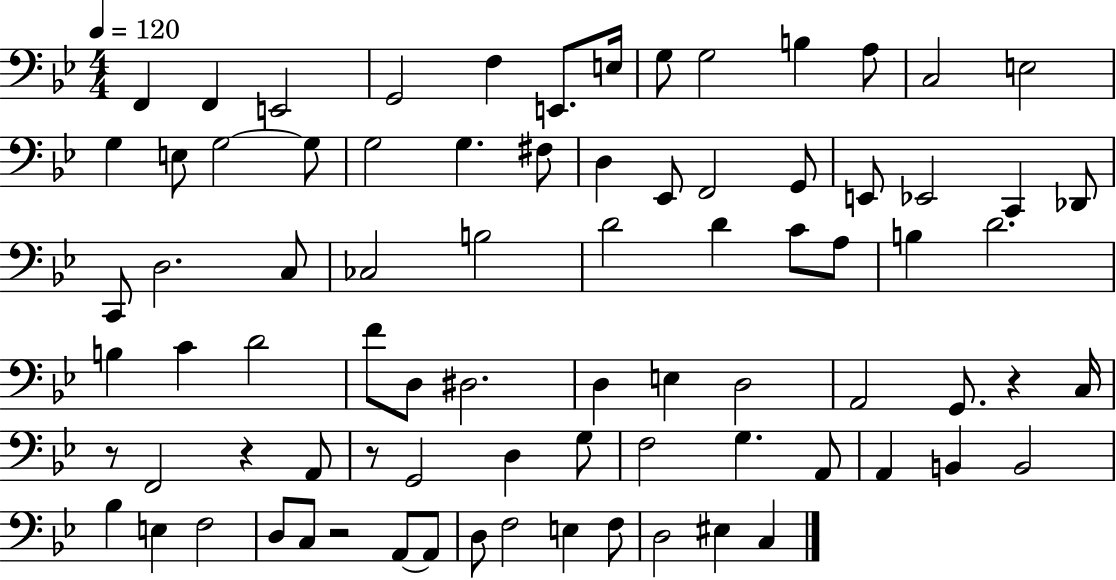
{
  \clef bass
  \numericTimeSignature
  \time 4/4
  \key bes \major
  \tempo 4 = 120
  f,4 f,4 e,2 | g,2 f4 e,8. e16 | g8 g2 b4 a8 | c2 e2 | \break g4 e8 g2~ g8 | g2 g4. fis8 | d4 ees,8 f,2 g,8 | e,8 ees,2 c,4 des,8 | \break c,8 d2. c8 | ces2 b2 | d'2 d'4 c'8 a8 | b4 d'2. | \break b4 c'4 d'2 | f'8 d8 dis2. | d4 e4 d2 | a,2 g,8. r4 c16 | \break r8 f,2 r4 a,8 | r8 g,2 d4 g8 | f2 g4. a,8 | a,4 b,4 b,2 | \break bes4 e4 f2 | d8 c8 r2 a,8~ a,8 | d8 f2 e4 f8 | d2 eis4 c4 | \break \bar "|."
}